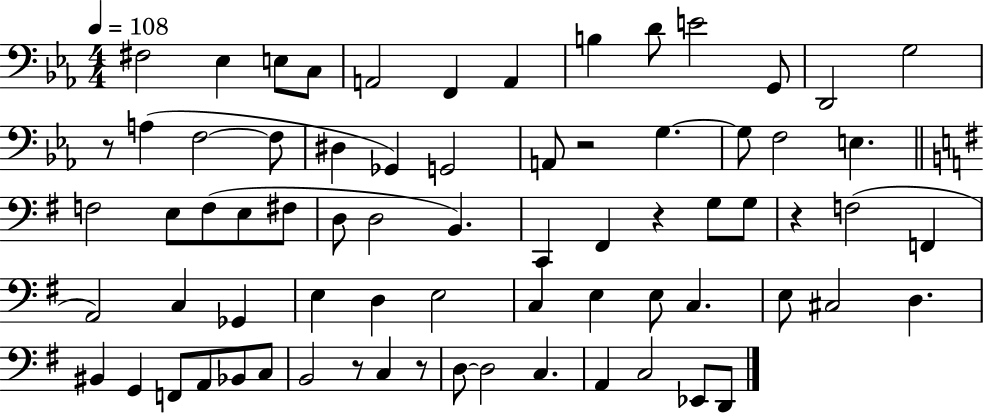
{
  \clef bass
  \numericTimeSignature
  \time 4/4
  \key ees \major
  \tempo 4 = 108
  fis2 ees4 e8 c8 | a,2 f,4 a,4 | b4 d'8 e'2 g,8 | d,2 g2 | \break r8 a4( f2~ f8 | dis4 ges,4) g,2 | a,8 r2 g4.~ | g8 f2 e4. | \break \bar "||" \break \key e \minor f2 e8 f8( e8 fis8 | d8 d2 b,4.) | c,4 fis,4 r4 g8 g8 | r4 f2( f,4 | \break a,2) c4 ges,4 | e4 d4 e2 | c4 e4 e8 c4. | e8 cis2 d4. | \break bis,4 g,4 f,8 a,8 bes,8 c8 | b,2 r8 c4 r8 | d8~ d2 c4. | a,4 c2 ees,8 d,8 | \break \bar "|."
}